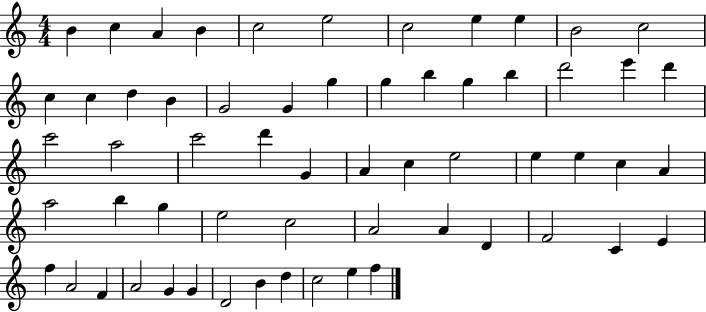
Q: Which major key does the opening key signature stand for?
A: C major